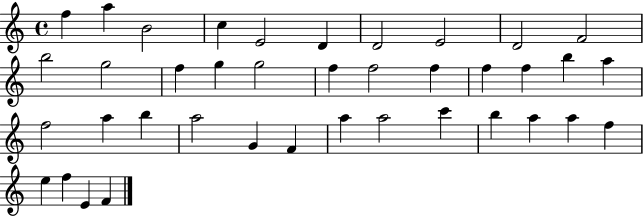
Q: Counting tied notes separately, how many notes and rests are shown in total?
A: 39